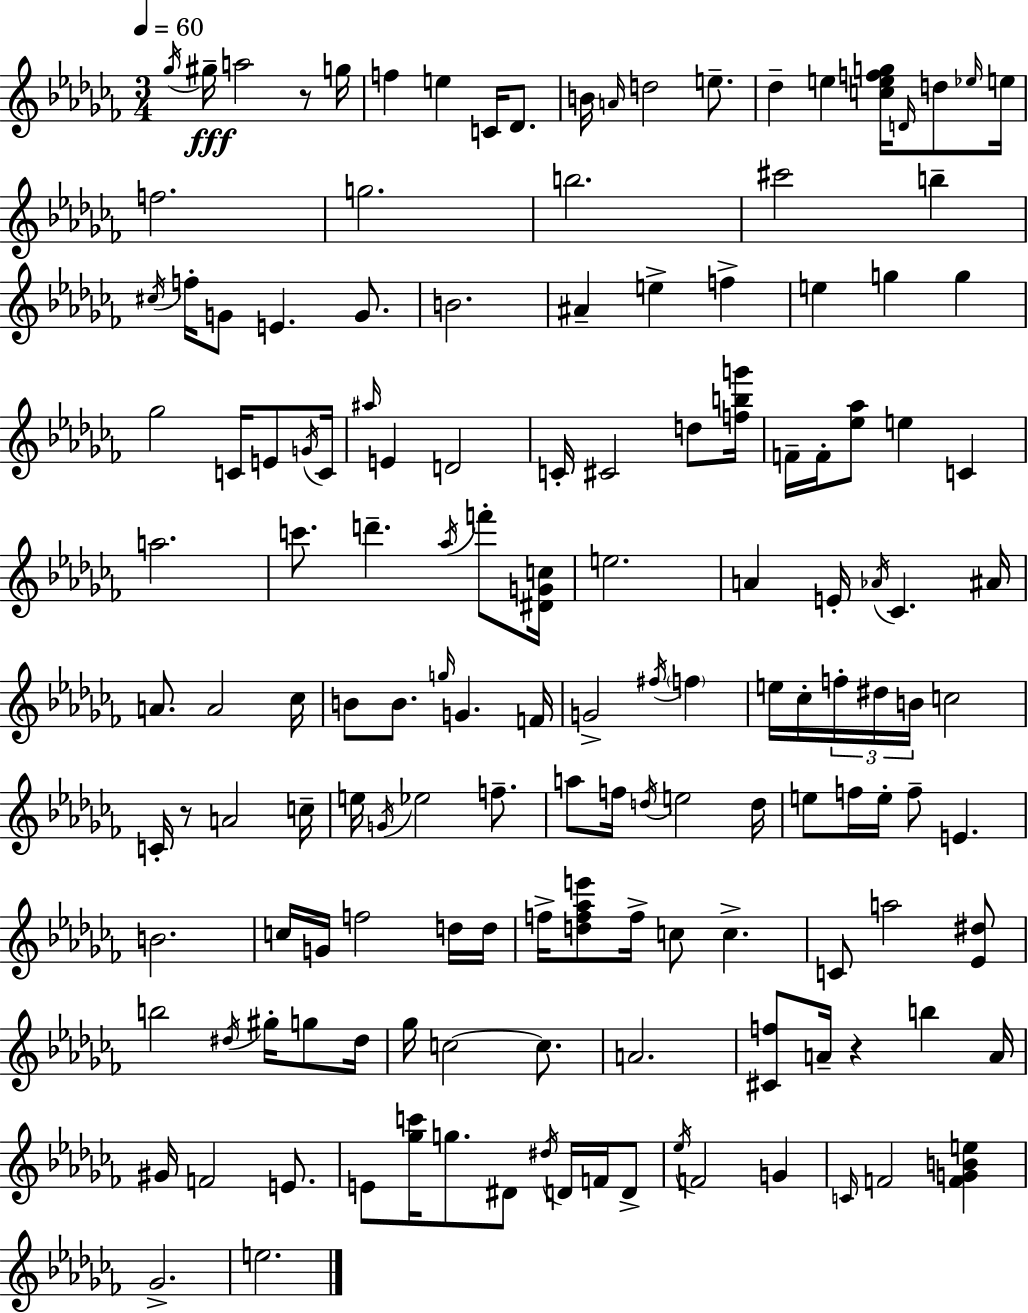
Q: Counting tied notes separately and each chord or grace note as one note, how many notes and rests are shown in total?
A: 148